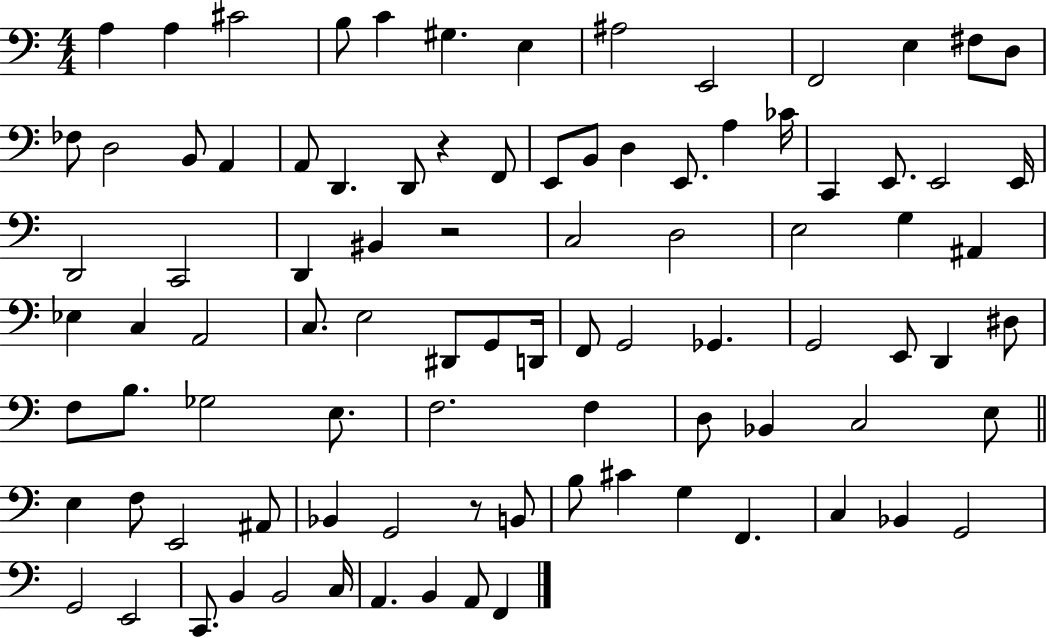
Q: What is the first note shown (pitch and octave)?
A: A3